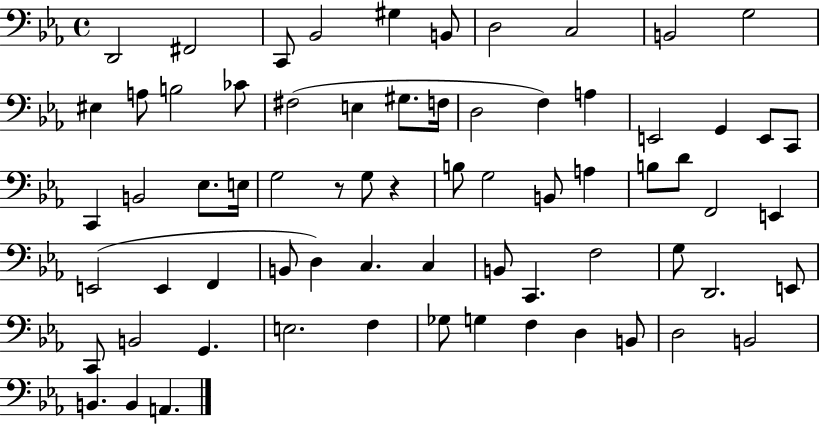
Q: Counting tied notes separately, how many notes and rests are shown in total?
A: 69